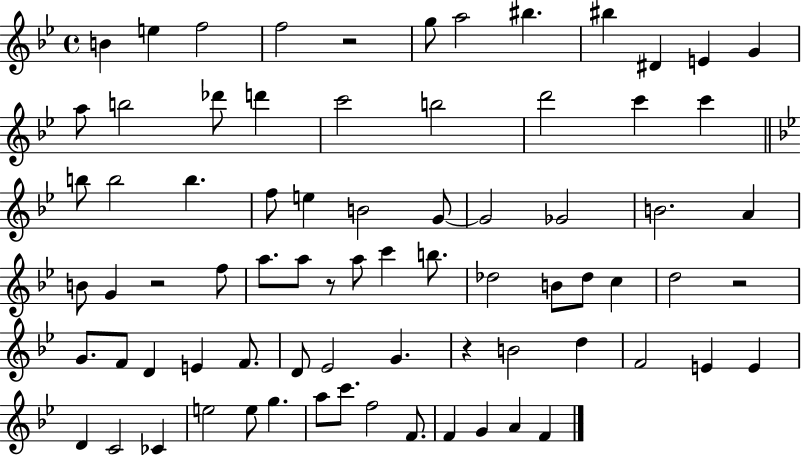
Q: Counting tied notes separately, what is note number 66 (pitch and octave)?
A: F5